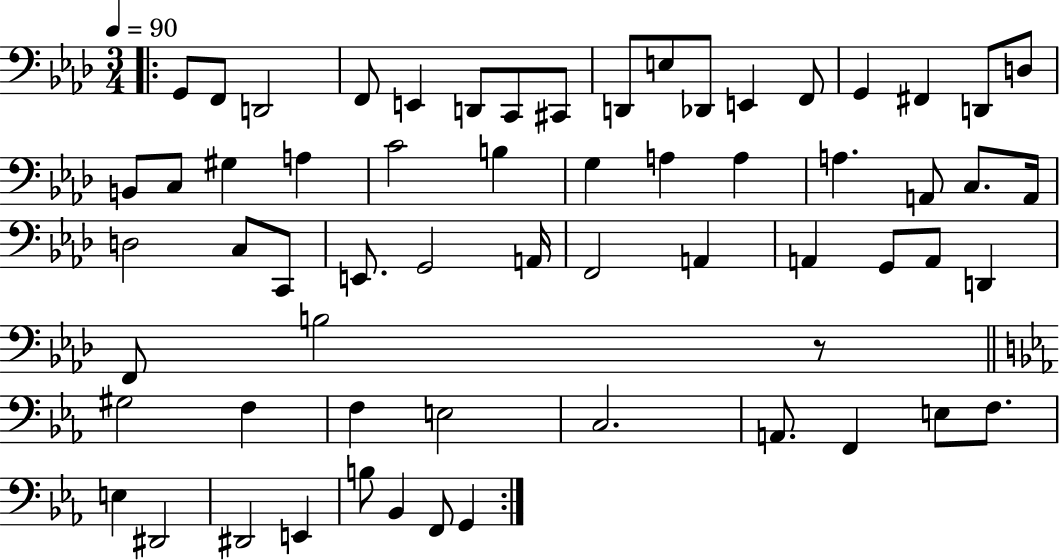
X:1
T:
M:3/4
L:1/8
Q:1/4=90
K:Ab clef=bass
|: G,, F,, =D,,4 | F,, =E,,2 =D,, C,, ^C,, | =D,, =E, _D,, =E,,2 F,, | G,,2 ^F,,2 =D,, =D, |
=B,, C, ^G,2 =A,2 | C4 =B,2 | G,2 =A,2 =A,2 | =A,3 =A,, C,3/2 =A,,/2 |
=D,4 C, C,, | =E,,3/2 G,,4 =A,,/2 | F,,4 =A,,2 | =A,,2 G,, =A,, =D,,2 |
F,, =B,4 z ||
K:Eb clef=bass
^G,4 F,2 | F,2 =E,4 | C,6 | =A,,3/2 F,,2 =E, F,3/2 |
=E,2 ^D,,4 | ^D,,4 =E,,2 | =B, _B,,2 F,, G,,2 :|